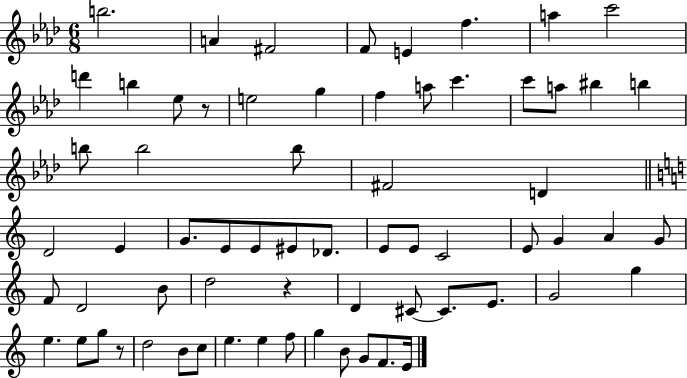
X:1
T:
M:6/8
L:1/8
K:Ab
=b6 | =A2 ^F4 | F =E2 f3 | =a2 c'4 |
=d'2 =b2 e z | =e4 g2 | f2 =a c'3 | c' =a ^b2 =b2 |
=b =b4 =b | ^F4 =D2 ||
K:Am
D4 E2 | G3/2 E E ^E _D3/2 | E E C4 | E G2 A2 G |
F D4 B | d4 z2 | D2 ^C- ^C3/2 E3/2 | G4 g2 |
e3 e g z | d4 B c | e3 e2 f | g2 B G F3/2 E/2 |]